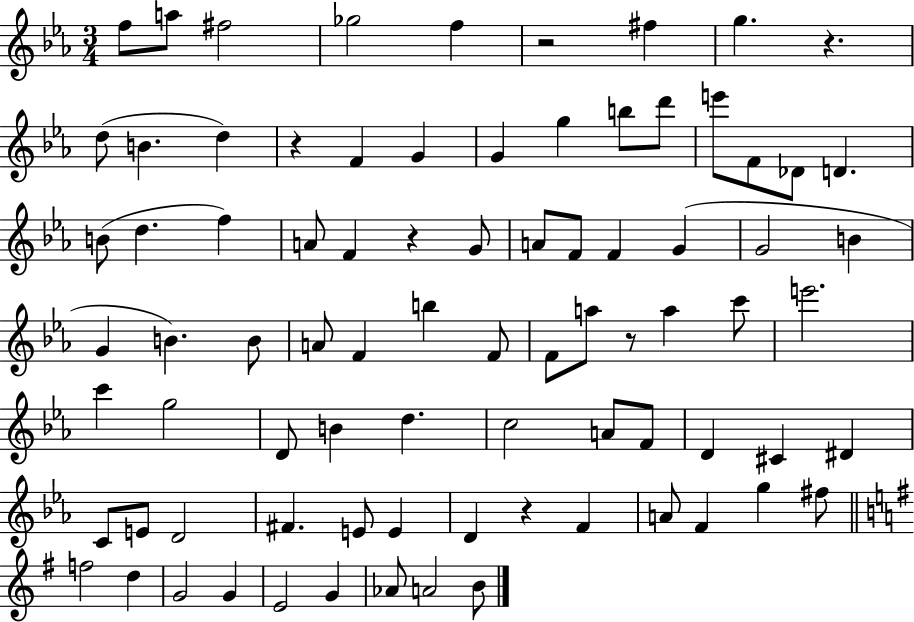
F5/e A5/e F#5/h Gb5/h F5/q R/h F#5/q G5/q. R/q. D5/e B4/q. D5/q R/q F4/q G4/q G4/q G5/q B5/e D6/e E6/e F4/e Db4/e D4/q. B4/e D5/q. F5/q A4/e F4/q R/q G4/e A4/e F4/e F4/q G4/q G4/h B4/q G4/q B4/q. B4/e A4/e F4/q B5/q F4/e F4/e A5/e R/e A5/q C6/e E6/h. C6/q G5/h D4/e B4/q D5/q. C5/h A4/e F4/e D4/q C#4/q D#4/q C4/e E4/e D4/h F#4/q. E4/e E4/q D4/q R/q F4/q A4/e F4/q G5/q F#5/e F5/h D5/q G4/h G4/q E4/h G4/q Ab4/e A4/h B4/e